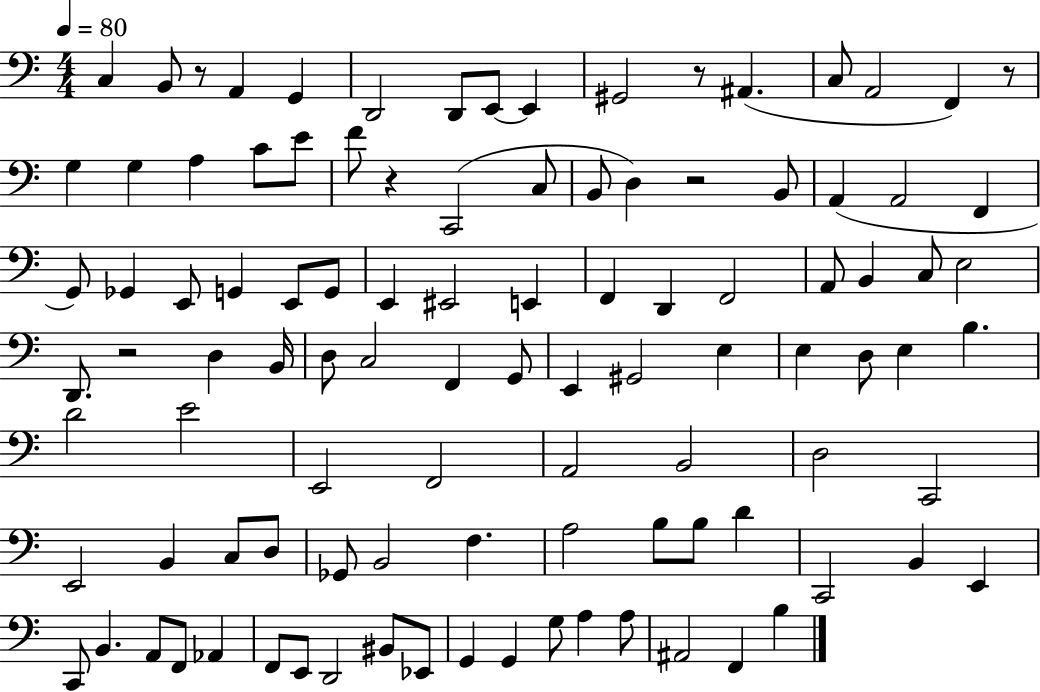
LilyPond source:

{
  \clef bass
  \numericTimeSignature
  \time 4/4
  \key c \major
  \tempo 4 = 80
  c4 b,8 r8 a,4 g,4 | d,2 d,8 e,8~ e,4 | gis,2 r8 ais,4.( | c8 a,2 f,4) r8 | \break g4 g4 a4 c'8 e'8 | f'8 r4 c,2( c8 | b,8 d4) r2 b,8 | a,4( a,2 f,4 | \break g,8) ges,4 e,8 g,4 e,8 g,8 | e,4 eis,2 e,4 | f,4 d,4 f,2 | a,8 b,4 c8 e2 | \break d,8. r2 d4 b,16 | d8 c2 f,4 g,8 | e,4 gis,2 e4 | e4 d8 e4 b4. | \break d'2 e'2 | e,2 f,2 | a,2 b,2 | d2 c,2 | \break e,2 b,4 c8 d8 | ges,8 b,2 f4. | a2 b8 b8 d'4 | c,2 b,4 e,4 | \break c,8 b,4. a,8 f,8 aes,4 | f,8 e,8 d,2 bis,8 ees,8 | g,4 g,4 g8 a4 a8 | ais,2 f,4 b4 | \break \bar "|."
}